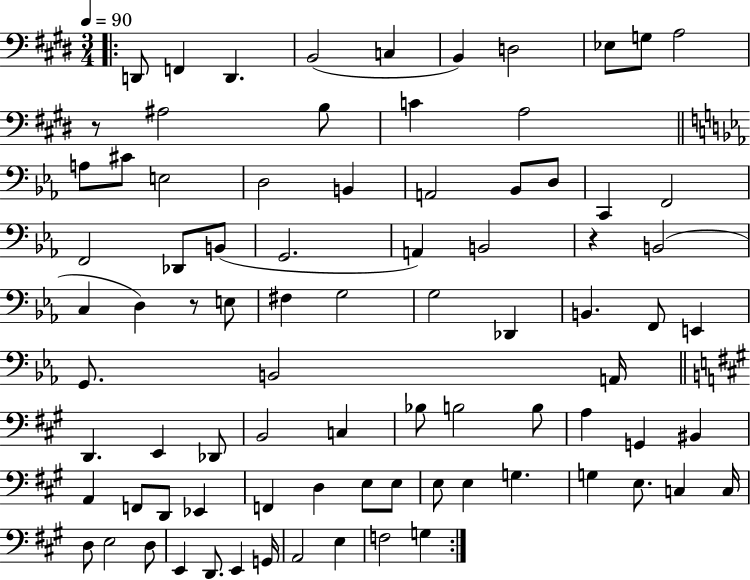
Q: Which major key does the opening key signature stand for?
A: E major